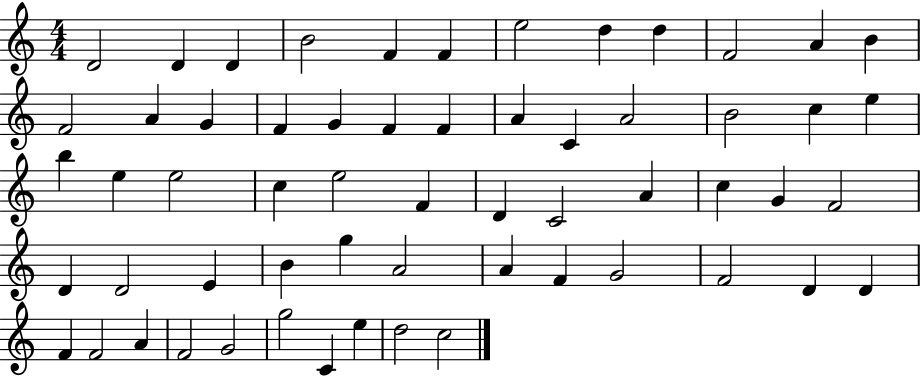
D4/h D4/q D4/q B4/h F4/q F4/q E5/h D5/q D5/q F4/h A4/q B4/q F4/h A4/q G4/q F4/q G4/q F4/q F4/q A4/q C4/q A4/h B4/h C5/q E5/q B5/q E5/q E5/h C5/q E5/h F4/q D4/q C4/h A4/q C5/q G4/q F4/h D4/q D4/h E4/q B4/q G5/q A4/h A4/q F4/q G4/h F4/h D4/q D4/q F4/q F4/h A4/q F4/h G4/h G5/h C4/q E5/q D5/h C5/h